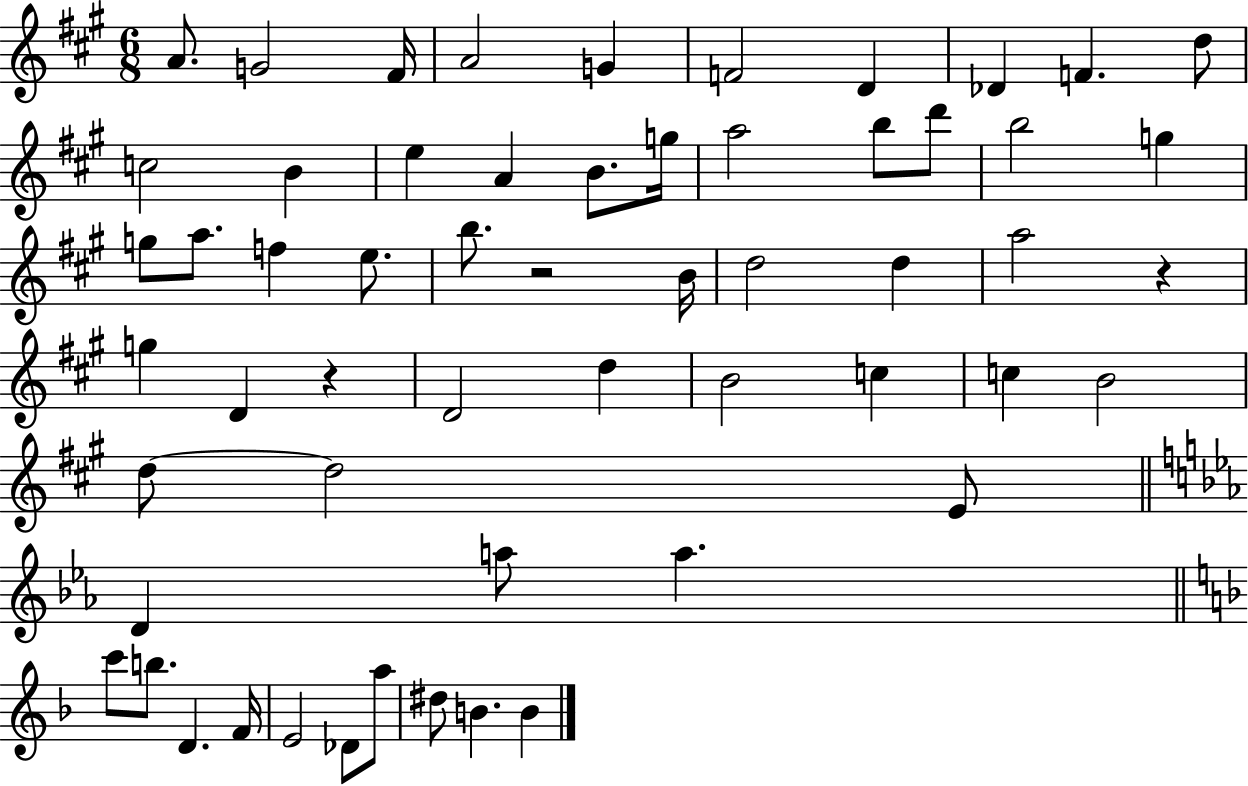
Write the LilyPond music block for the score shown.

{
  \clef treble
  \numericTimeSignature
  \time 6/8
  \key a \major
  a'8. g'2 fis'16 | a'2 g'4 | f'2 d'4 | des'4 f'4. d''8 | \break c''2 b'4 | e''4 a'4 b'8. g''16 | a''2 b''8 d'''8 | b''2 g''4 | \break g''8 a''8. f''4 e''8. | b''8. r2 b'16 | d''2 d''4 | a''2 r4 | \break g''4 d'4 r4 | d'2 d''4 | b'2 c''4 | c''4 b'2 | \break d''8~ d''2 e'8 | \bar "||" \break \key c \minor d'4 a''8 a''4. | \bar "||" \break \key d \minor c'''8 b''8. d'4. f'16 | e'2 des'8 a''8 | dis''8 b'4. b'4 | \bar "|."
}